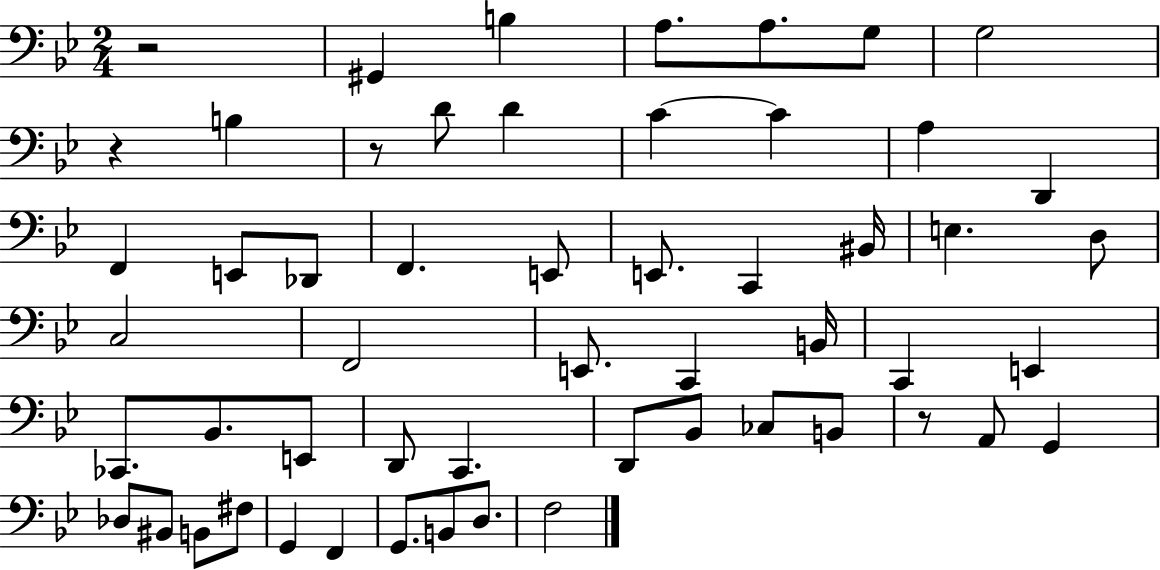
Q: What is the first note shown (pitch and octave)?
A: G#2